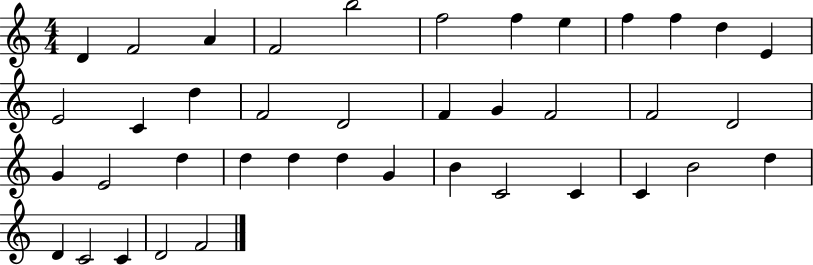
{
  \clef treble
  \numericTimeSignature
  \time 4/4
  \key c \major
  d'4 f'2 a'4 | f'2 b''2 | f''2 f''4 e''4 | f''4 f''4 d''4 e'4 | \break e'2 c'4 d''4 | f'2 d'2 | f'4 g'4 f'2 | f'2 d'2 | \break g'4 e'2 d''4 | d''4 d''4 d''4 g'4 | b'4 c'2 c'4 | c'4 b'2 d''4 | \break d'4 c'2 c'4 | d'2 f'2 | \bar "|."
}